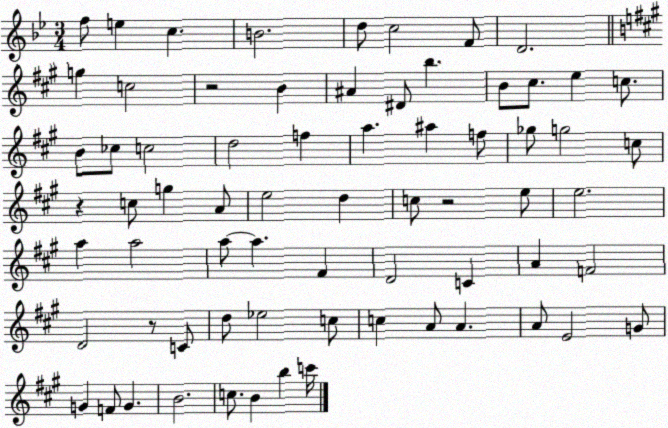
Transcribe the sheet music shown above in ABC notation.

X:1
T:
M:3/4
L:1/8
K:Bb
f =e2 c3 | =B6 | d c4 F | D6 ||
K:A
=g2 =c4 | z4 B2 | ^A2 ^D b3 | B c3/2 e2 =c3/2 |
B _c =c4 | d4 =f2 | a3 ^a2 =f | _g =g4 =c |
z2 =c =g2 A | e4 d2 | =c z4 e | e6 |
a2 a4 | a- a3 F2 | D4 =C2 | A2 =F4 |
D4 z =C | d _e4 =c | =c2 A A3 | A E4 =G |
=G2 =F =G3 | B6 | =c3/2 B2 b2 =c'/2 |]